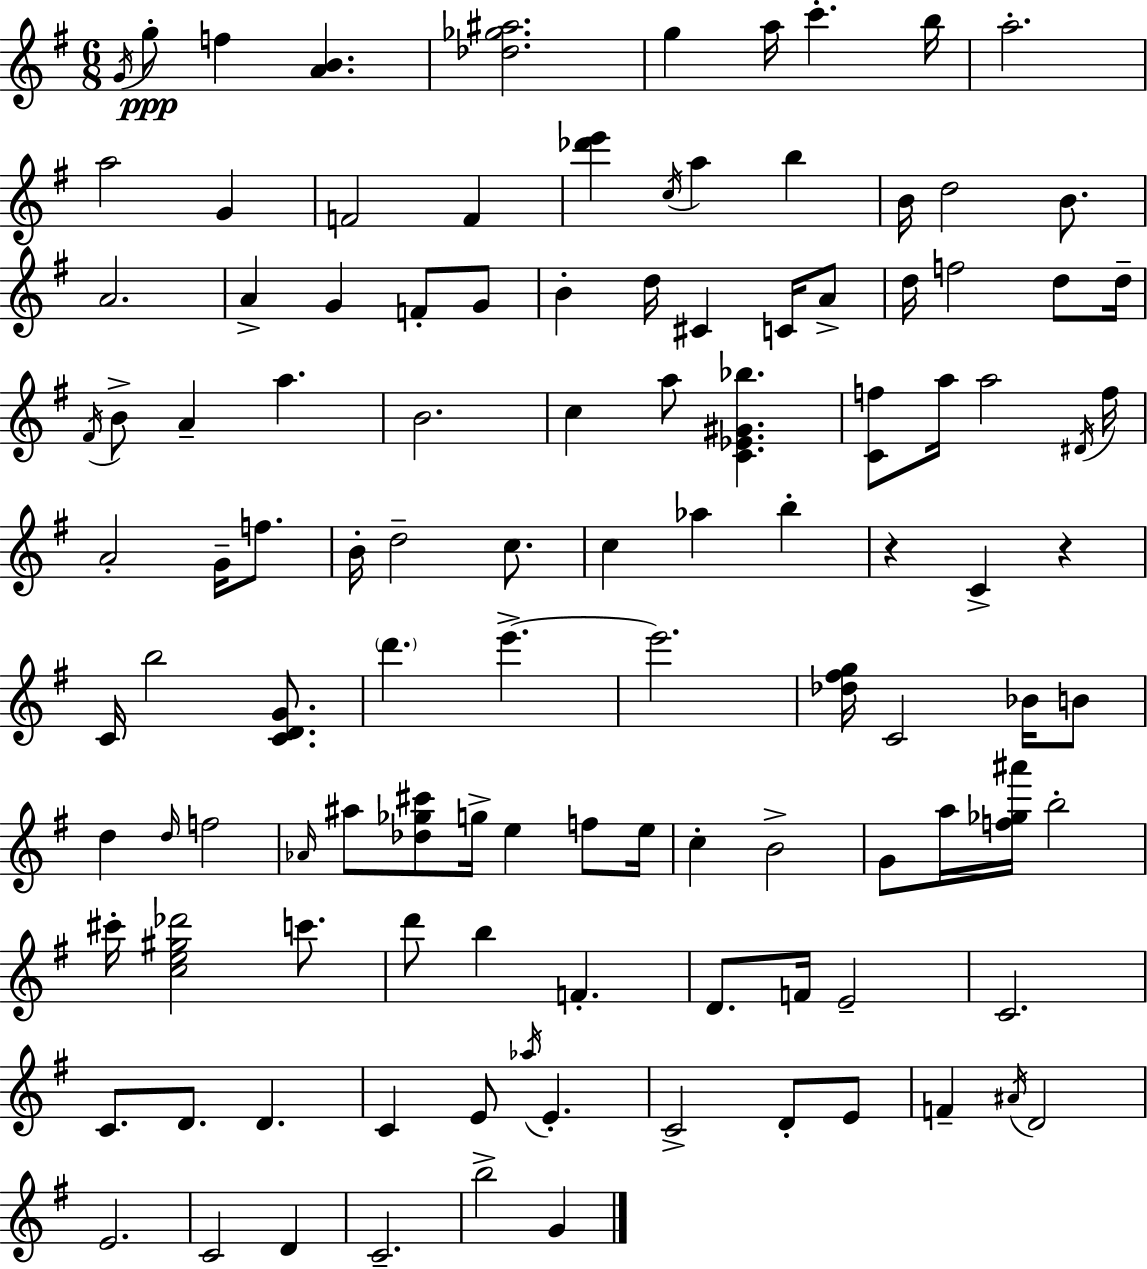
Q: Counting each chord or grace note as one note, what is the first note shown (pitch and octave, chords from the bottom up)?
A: G4